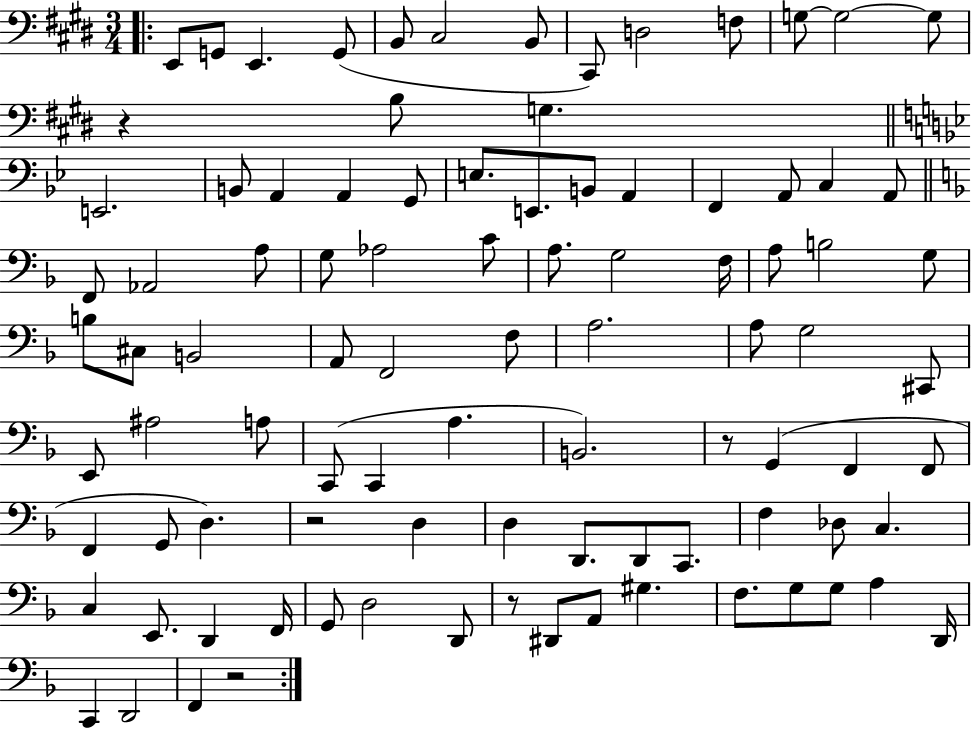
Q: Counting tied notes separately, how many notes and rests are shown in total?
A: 94